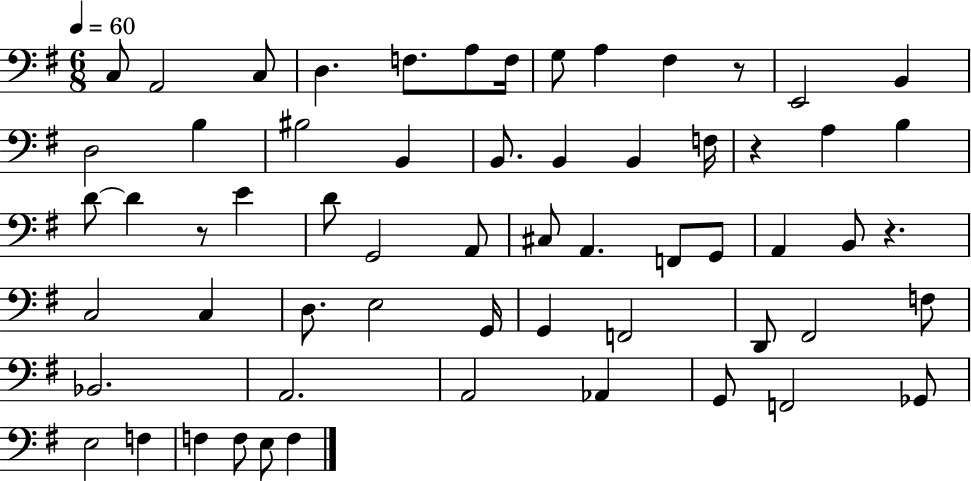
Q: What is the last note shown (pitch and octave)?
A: F3